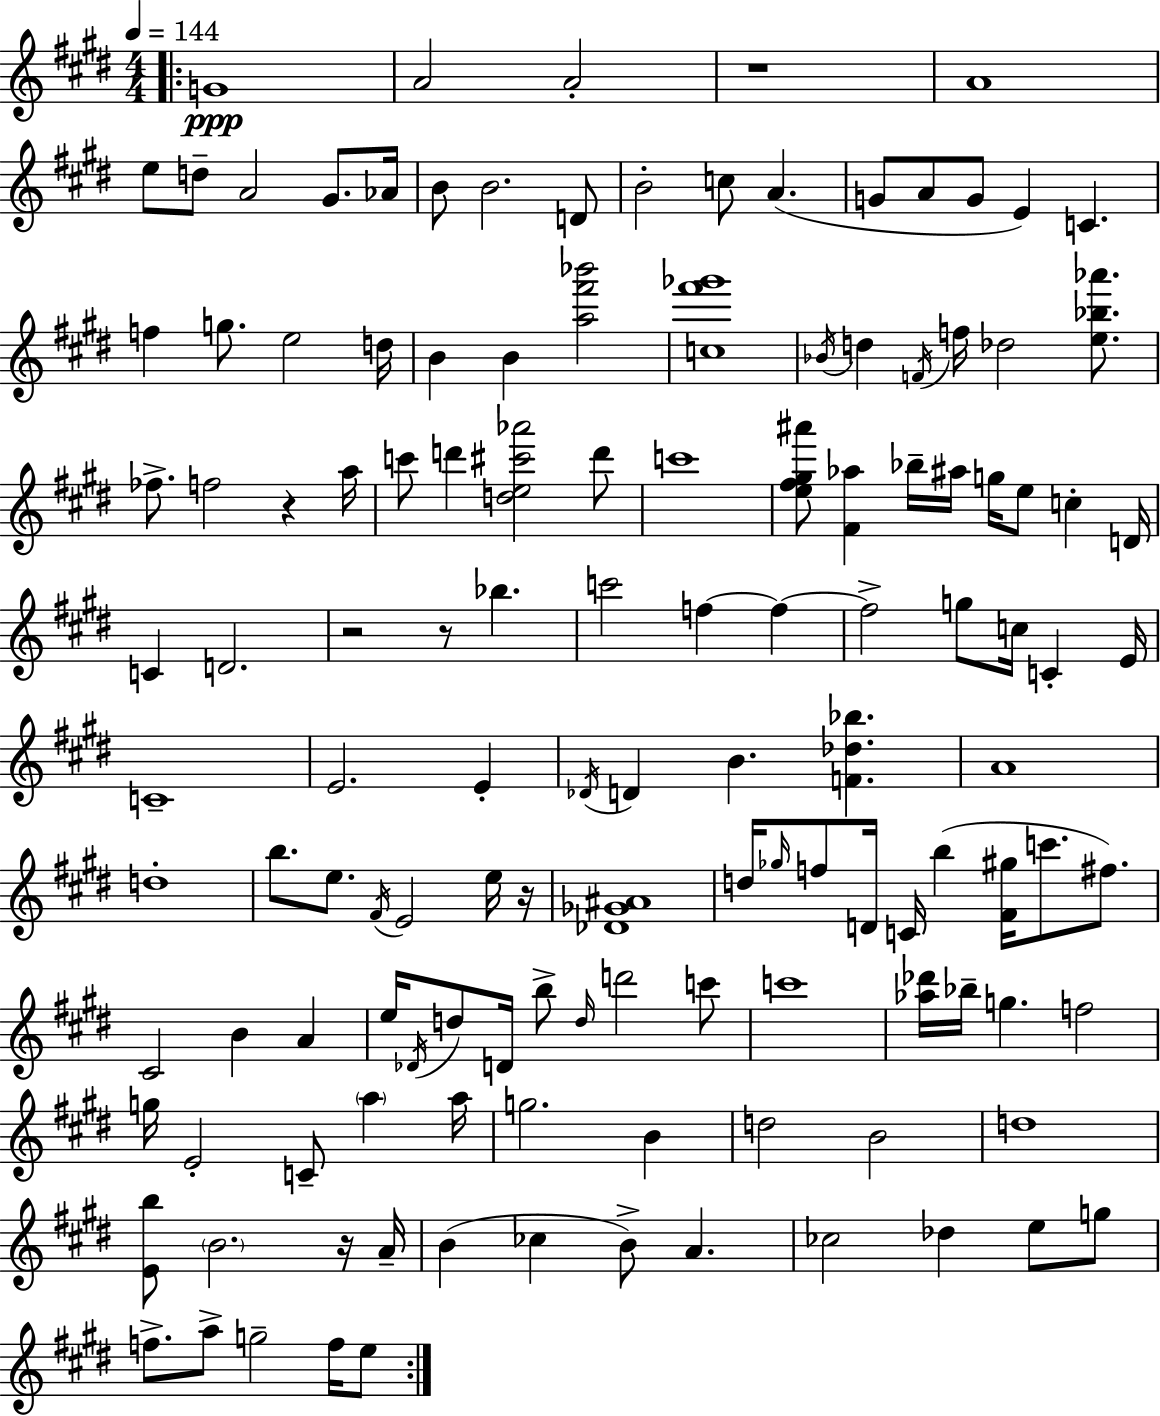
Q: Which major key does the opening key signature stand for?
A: E major